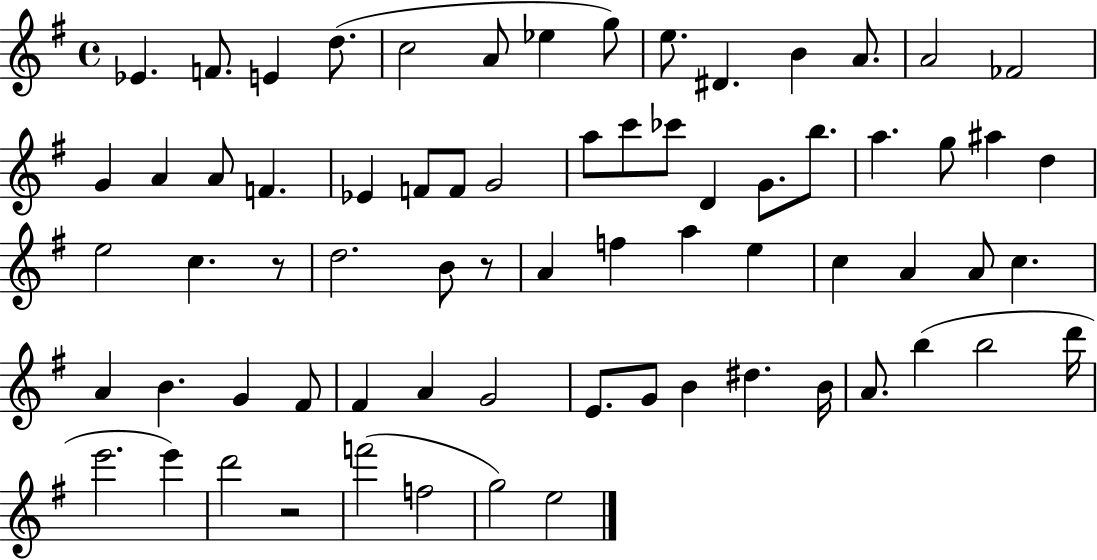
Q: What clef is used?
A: treble